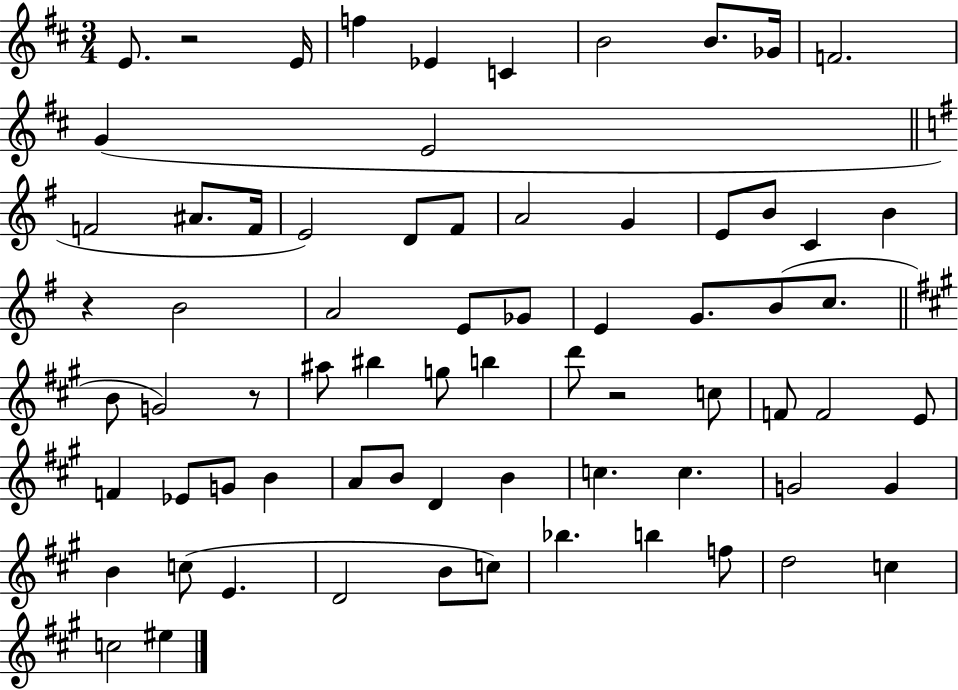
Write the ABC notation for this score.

X:1
T:
M:3/4
L:1/8
K:D
E3/2 z4 E/2 | =f2 _E2 =C2 | B4 B3/2 _G/2 | =F6 |
(G2 E4 ||
K:G
=F4 ^A3/2 =F/2 | E4) D F | A4 G2 | E B C2 B2 |
z2 B4 | A4 E _G | E2 G3/2 (B c3/2 ||
K:A
B =G4) z | ^a ^b2 =g =b2 | d' z4 =c | =F =F4 E |
=F2 _E =G B2 | A B D2 B2 | =c3 =c3 | =G4 =G2 |
B2 (=c E3 | D4 B =c) | _b3 =b2 =f | d4 =c2 |
=c4 ^e2 |]